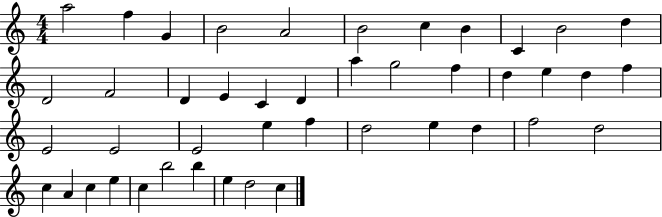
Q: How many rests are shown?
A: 0